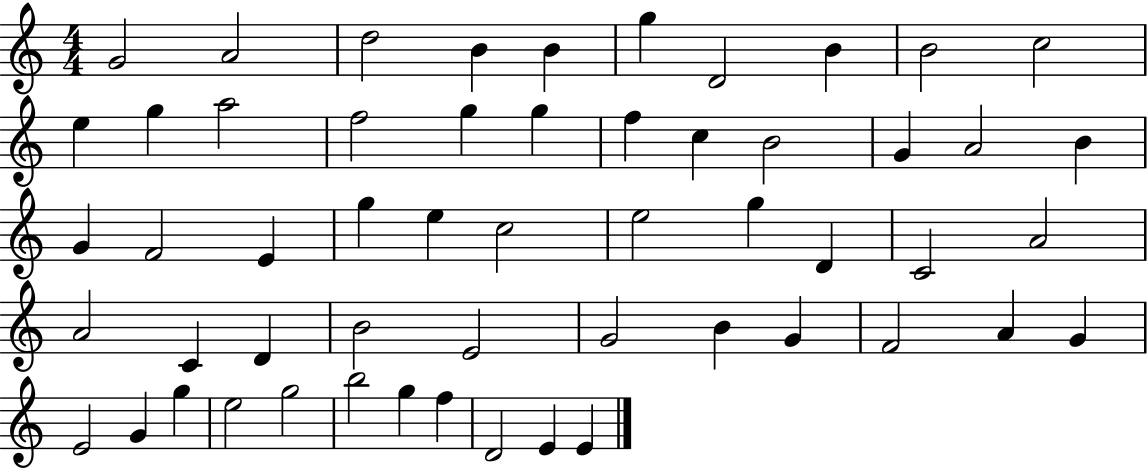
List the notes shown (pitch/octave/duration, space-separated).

G4/h A4/h D5/h B4/q B4/q G5/q D4/h B4/q B4/h C5/h E5/q G5/q A5/h F5/h G5/q G5/q F5/q C5/q B4/h G4/q A4/h B4/q G4/q F4/h E4/q G5/q E5/q C5/h E5/h G5/q D4/q C4/h A4/h A4/h C4/q D4/q B4/h E4/h G4/h B4/q G4/q F4/h A4/q G4/q E4/h G4/q G5/q E5/h G5/h B5/h G5/q F5/q D4/h E4/q E4/q